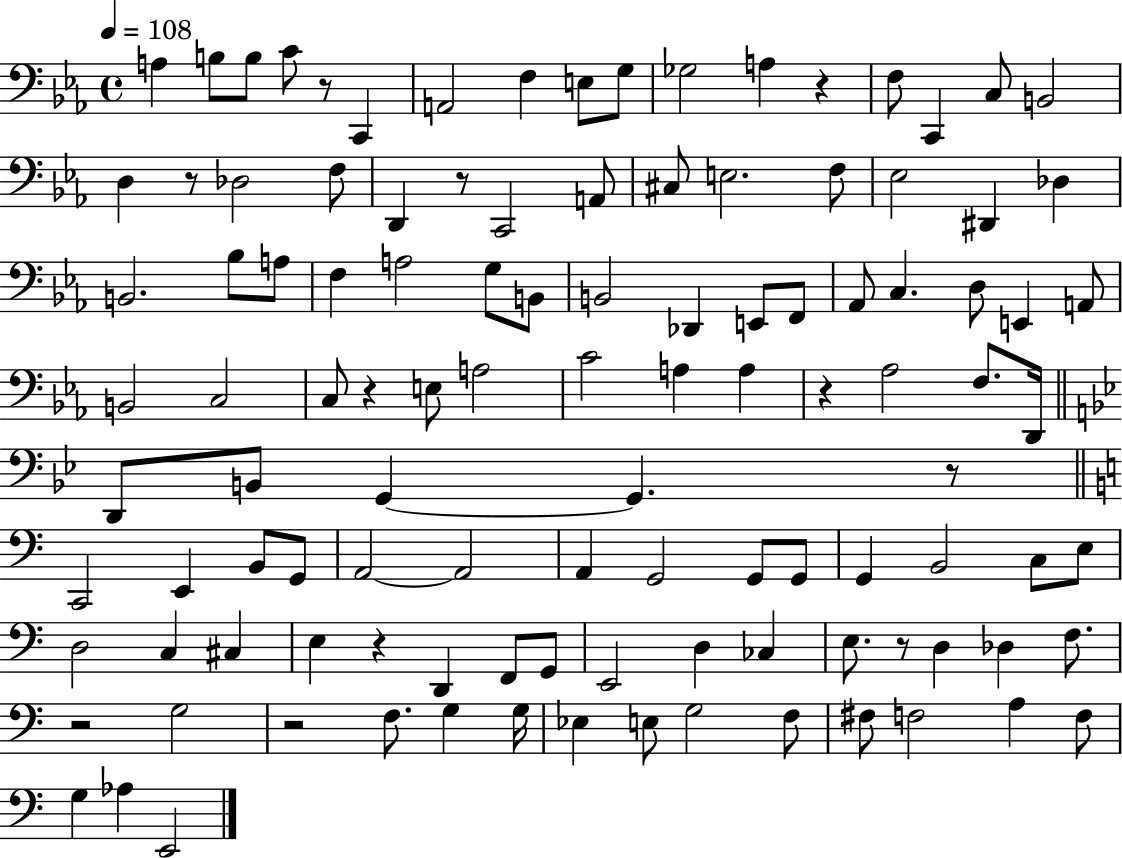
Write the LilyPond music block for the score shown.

{
  \clef bass
  \time 4/4
  \defaultTimeSignature
  \key ees \major
  \tempo 4 = 108
  a4 b8 b8 c'8 r8 c,4 | a,2 f4 e8 g8 | ges2 a4 r4 | f8 c,4 c8 b,2 | \break d4 r8 des2 f8 | d,4 r8 c,2 a,8 | cis8 e2. f8 | ees2 dis,4 des4 | \break b,2. bes8 a8 | f4 a2 g8 b,8 | b,2 des,4 e,8 f,8 | aes,8 c4. d8 e,4 a,8 | \break b,2 c2 | c8 r4 e8 a2 | c'2 a4 a4 | r4 aes2 f8. d,16 | \break \bar "||" \break \key g \minor d,8 b,8 g,4~ g,4. r8 | \bar "||" \break \key a \minor c,2 e,4 b,8 g,8 | a,2~ a,2 | a,4 g,2 g,8 g,8 | g,4 b,2 c8 e8 | \break d2 c4 cis4 | e4 r4 d,4 f,8 g,8 | e,2 d4 ces4 | e8. r8 d4 des4 f8. | \break r2 g2 | r2 f8. g4 g16 | ees4 e8 g2 f8 | fis8 f2 a4 f8 | \break g4 aes4 e,2 | \bar "|."
}